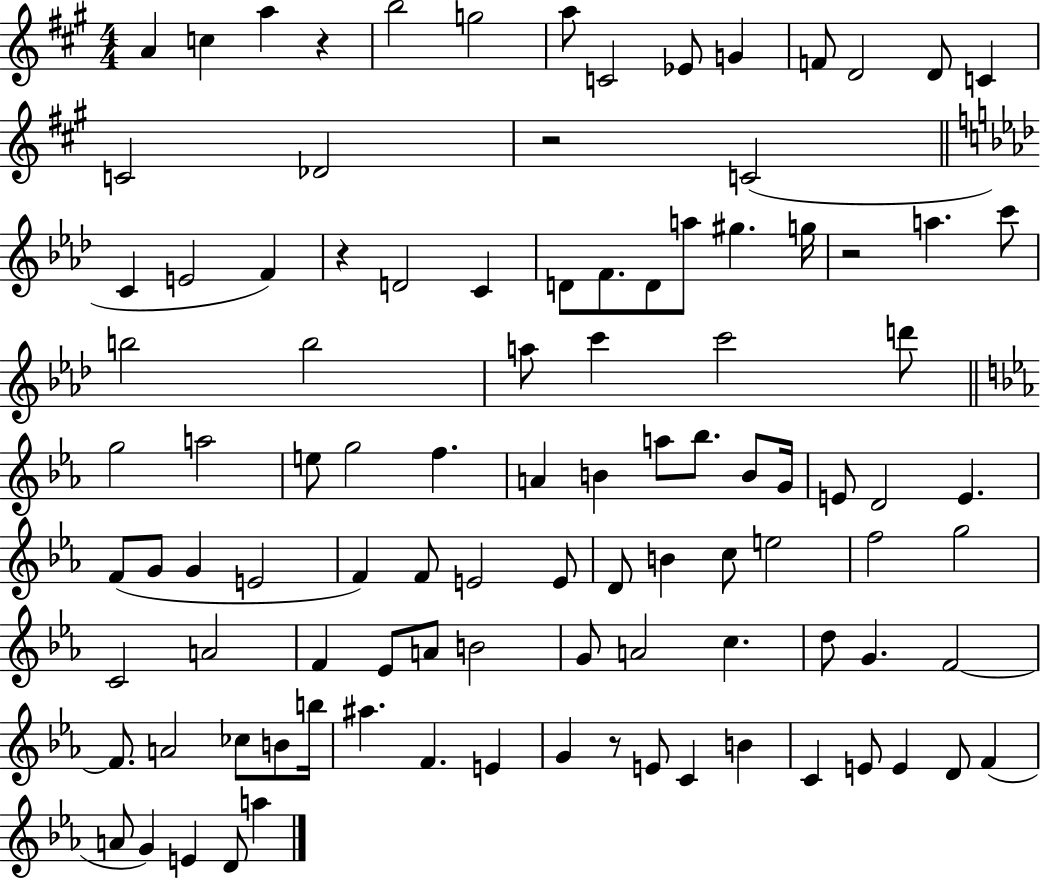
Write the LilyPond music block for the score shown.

{
  \clef treble
  \numericTimeSignature
  \time 4/4
  \key a \major
  a'4 c''4 a''4 r4 | b''2 g''2 | a''8 c'2 ees'8 g'4 | f'8 d'2 d'8 c'4 | \break c'2 des'2 | r2 c'2( | \bar "||" \break \key aes \major c'4 e'2 f'4) | r4 d'2 c'4 | d'8 f'8. d'8 a''8 gis''4. g''16 | r2 a''4. c'''8 | \break b''2 b''2 | a''8 c'''4 c'''2 d'''8 | \bar "||" \break \key c \minor g''2 a''2 | e''8 g''2 f''4. | a'4 b'4 a''8 bes''8. b'8 g'16 | e'8 d'2 e'4. | \break f'8( g'8 g'4 e'2 | f'4) f'8 e'2 e'8 | d'8 b'4 c''8 e''2 | f''2 g''2 | \break c'2 a'2 | f'4 ees'8 a'8 b'2 | g'8 a'2 c''4. | d''8 g'4. f'2~ | \break f'8. a'2 ces''8 b'8 b''16 | ais''4. f'4. e'4 | g'4 r8 e'8 c'4 b'4 | c'4 e'8 e'4 d'8 f'4( | \break a'8 g'4) e'4 d'8 a''4 | \bar "|."
}